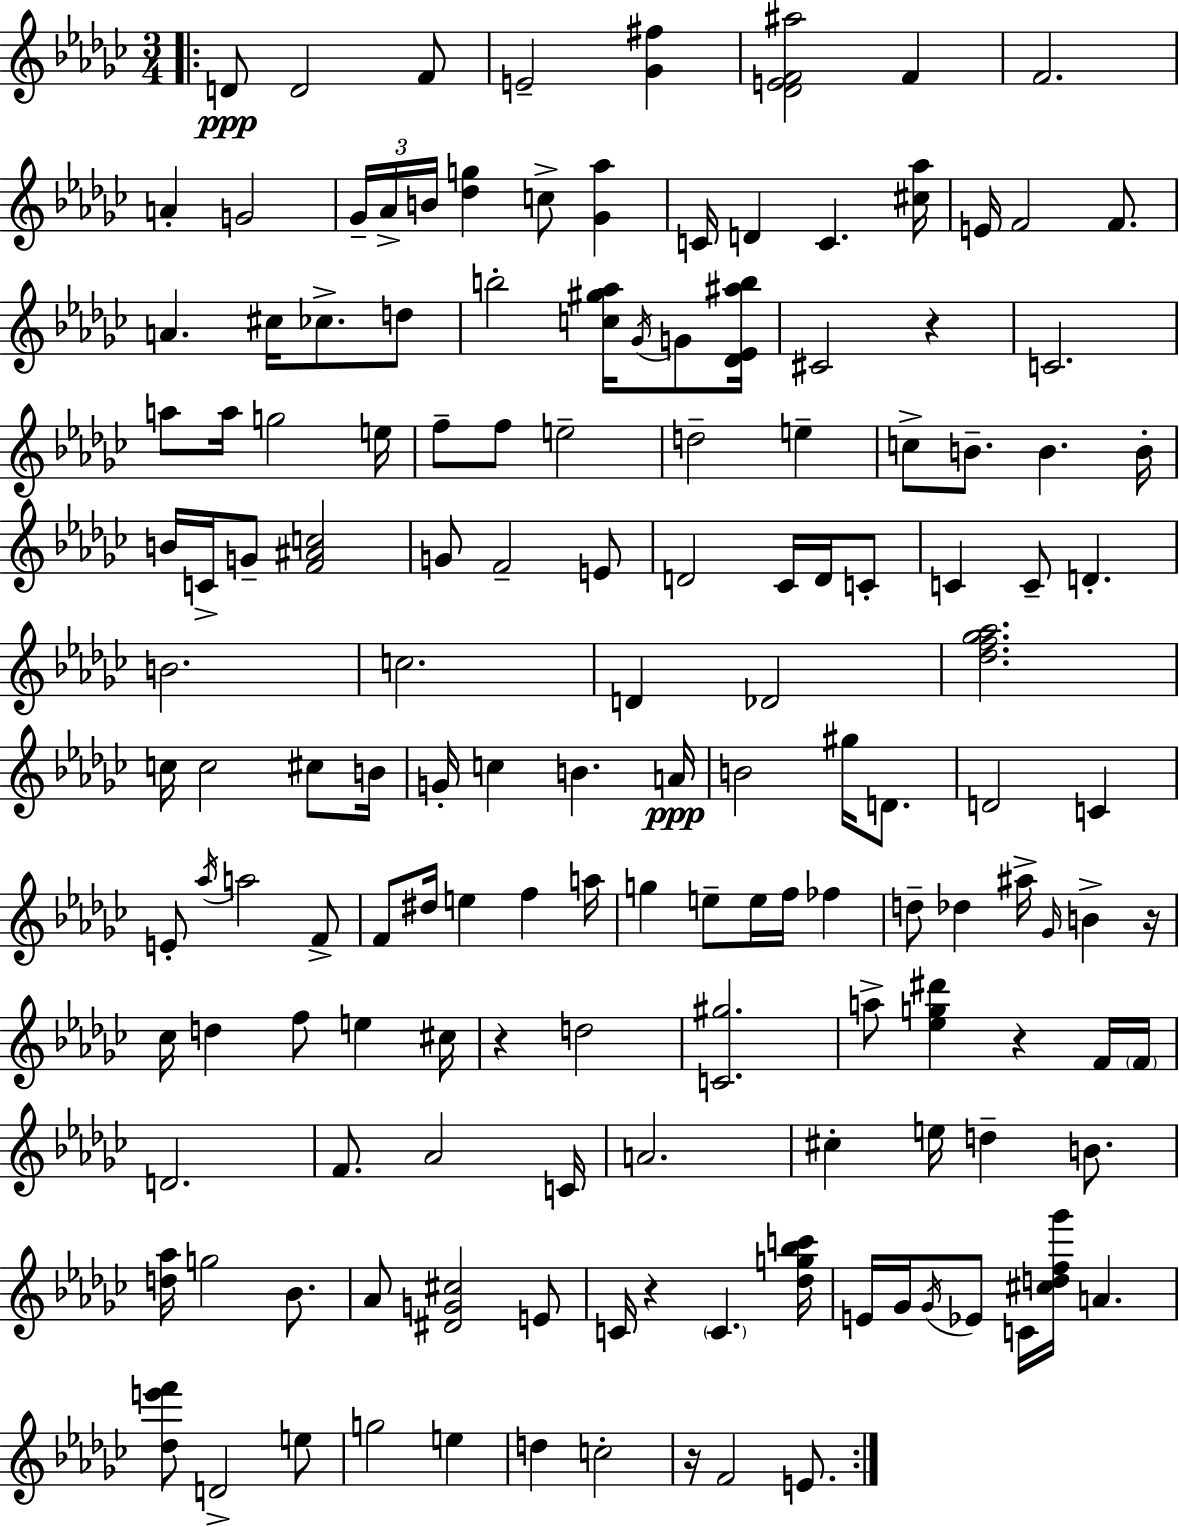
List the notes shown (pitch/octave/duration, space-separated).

D4/e D4/h F4/e E4/h [Gb4,F#5]/q [Db4,E4,F4,A#5]/h F4/q F4/h. A4/q G4/h 3(Gb4/s Ab4/s B4/s) [Db5,G5]/q C5/e [Gb4,Ab5]/q C4/s D4/q C4/q. [C#5,Ab5]/s E4/s F4/h F4/e. A4/q. C#5/s Cb5/e. D5/e B5/h [C5,G#5,Ab5]/s {Gb4/s} G4/e [Db4,Eb4,A#5,B5]/s C#4/h R/q C4/h. A5/e A5/s G5/h E5/s F5/e F5/e E5/h D5/h E5/q C5/e B4/e. B4/q. B4/s B4/s C4/s G4/e [F4,A#4,C5]/h G4/e F4/h E4/e D4/h Cb4/s D4/s C4/e C4/q C4/e D4/q. B4/h. C5/h. D4/q Db4/h [Db5,F5,Gb5,Ab5]/h. C5/s C5/h C#5/e B4/s G4/s C5/q B4/q. A4/s B4/h G#5/s D4/e. D4/h C4/q E4/e {Ab5/s} A5/h F4/e F4/e D#5/s E5/q F5/q A5/s G5/q E5/e E5/s F5/s Fb5/q D5/e Db5/q A#5/s {Gb4/s} B4/q R/s Cb5/s D5/q F5/e E5/q C#5/s R/q D5/h [C4,G#5]/h. A5/e [Eb5,G5,D#6]/q R/q F4/s F4/s D4/h. F4/e. Ab4/h C4/s A4/h. C#5/q E5/s D5/q B4/e. [D5,Ab5]/s G5/h Bb4/e. Ab4/e [D#4,G4,C#5]/h E4/e C4/s R/q C4/q. [Db5,G5,Bb5,C6]/s E4/s Gb4/s {Gb4/s} Eb4/e C4/s [C#5,D5,F5,Gb6]/s A4/q. [Db5,E6,F6]/e D4/h E5/e G5/h E5/q D5/q C5/h R/s F4/h E4/e.